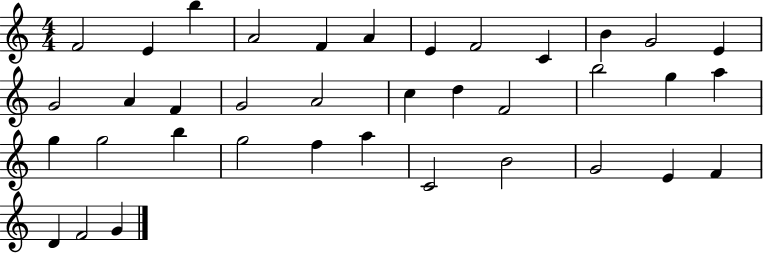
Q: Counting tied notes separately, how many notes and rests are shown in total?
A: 37